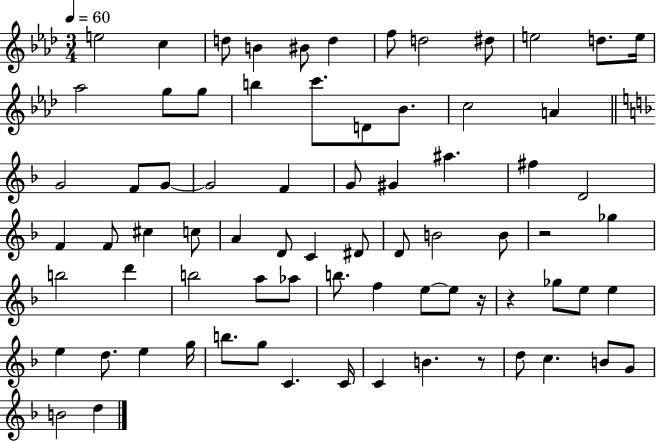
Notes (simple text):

E5/h C5/q D5/e B4/q B#4/e D5/q F5/e D5/h D#5/e E5/h D5/e. E5/s Ab5/h G5/e G5/e B5/q C6/e. D4/e Bb4/e. C5/h A4/q G4/h F4/e G4/e G4/h F4/q G4/e G#4/q A#5/q. F#5/q D4/h F4/q F4/e C#5/q C5/e A4/q D4/e C4/q D#4/e D4/e B4/h B4/e R/h Gb5/q B5/h D6/q B5/h A5/e Ab5/e B5/e. F5/q E5/e E5/e R/s R/q Gb5/e E5/e E5/q E5/q D5/e. E5/q G5/s B5/e. G5/e C4/q. C4/s C4/q B4/q. R/e D5/e C5/q. B4/e G4/e B4/h D5/q